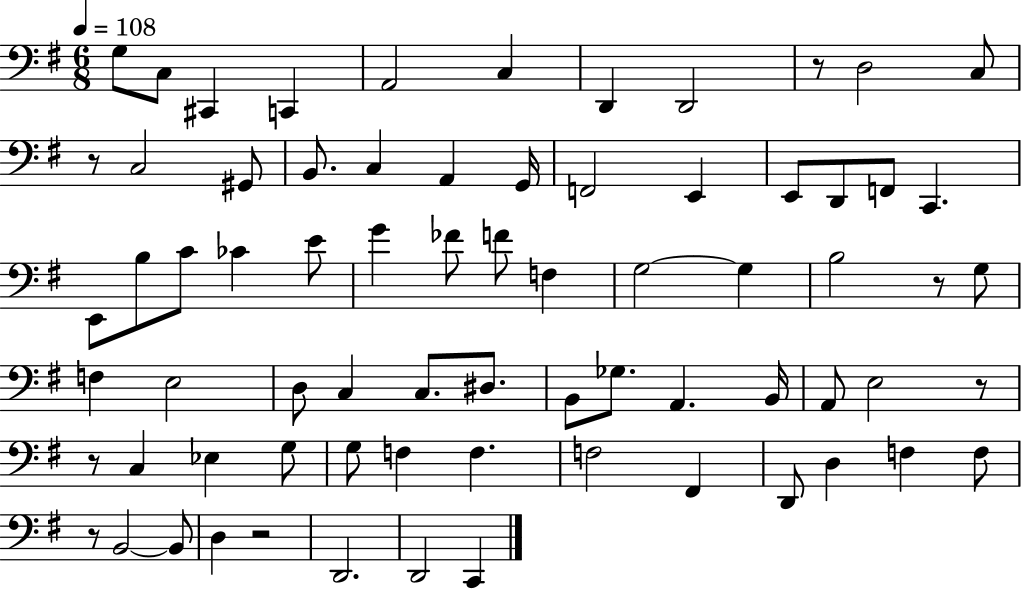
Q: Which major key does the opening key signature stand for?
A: G major